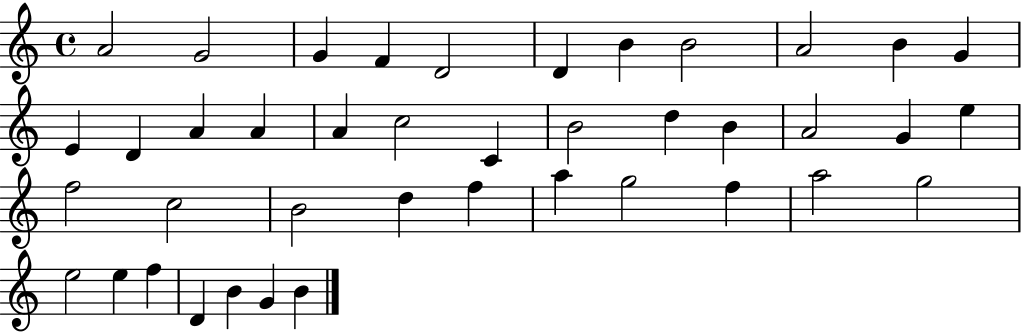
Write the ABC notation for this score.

X:1
T:
M:C
L:1/8
K:C
A4 G4 | G2 F2 D4 | D2 B2 B4 | A4 B2 G2 |
E2 D2 A2 A2 | A2 c4 C2 | B4 d2 B2 | A4 G2 e2 |
f4 c4 | B4 d2 f2 | a2 g4 f2 | a4 g4 |
e4 e2 f2 | D2 B2 G2 B2 |]